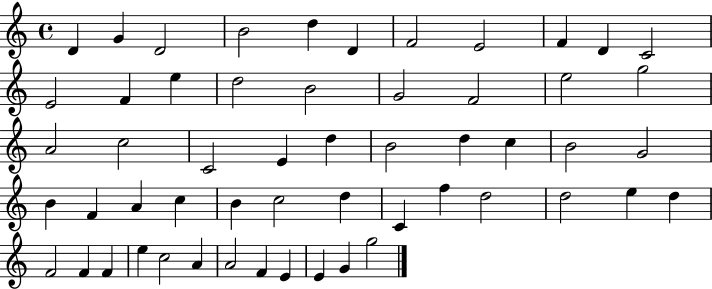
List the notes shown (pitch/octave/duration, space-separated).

D4/q G4/q D4/h B4/h D5/q D4/q F4/h E4/h F4/q D4/q C4/h E4/h F4/q E5/q D5/h B4/h G4/h F4/h E5/h G5/h A4/h C5/h C4/h E4/q D5/q B4/h D5/q C5/q B4/h G4/h B4/q F4/q A4/q C5/q B4/q C5/h D5/q C4/q F5/q D5/h D5/h E5/q D5/q F4/h F4/q F4/q E5/q C5/h A4/q A4/h F4/q E4/q E4/q G4/q G5/h